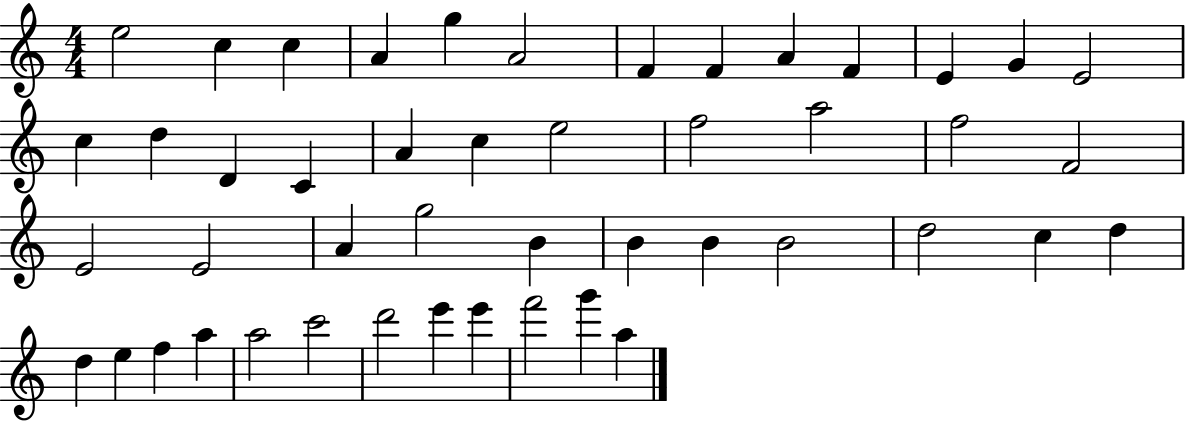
{
  \clef treble
  \numericTimeSignature
  \time 4/4
  \key c \major
  e''2 c''4 c''4 | a'4 g''4 a'2 | f'4 f'4 a'4 f'4 | e'4 g'4 e'2 | \break c''4 d''4 d'4 c'4 | a'4 c''4 e''2 | f''2 a''2 | f''2 f'2 | \break e'2 e'2 | a'4 g''2 b'4 | b'4 b'4 b'2 | d''2 c''4 d''4 | \break d''4 e''4 f''4 a''4 | a''2 c'''2 | d'''2 e'''4 e'''4 | f'''2 g'''4 a''4 | \break \bar "|."
}